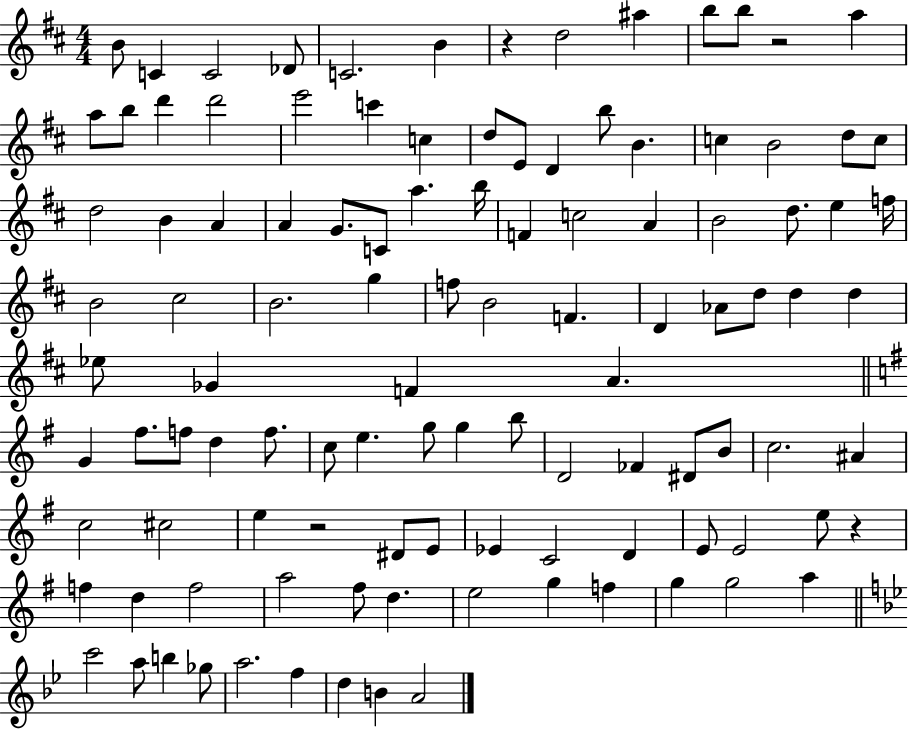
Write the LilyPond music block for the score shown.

{
  \clef treble
  \numericTimeSignature
  \time 4/4
  \key d \major
  b'8 c'4 c'2 des'8 | c'2. b'4 | r4 d''2 ais''4 | b''8 b''8 r2 a''4 | \break a''8 b''8 d'''4 d'''2 | e'''2 c'''4 c''4 | d''8 e'8 d'4 b''8 b'4. | c''4 b'2 d''8 c''8 | \break d''2 b'4 a'4 | a'4 g'8. c'8 a''4. b''16 | f'4 c''2 a'4 | b'2 d''8. e''4 f''16 | \break b'2 cis''2 | b'2. g''4 | f''8 b'2 f'4. | d'4 aes'8 d''8 d''4 d''4 | \break ees''8 ges'4 f'4 a'4. | \bar "||" \break \key e \minor g'4 fis''8. f''8 d''4 f''8. | c''8 e''4. g''8 g''4 b''8 | d'2 fes'4 dis'8 b'8 | c''2. ais'4 | \break c''2 cis''2 | e''4 r2 dis'8 e'8 | ees'4 c'2 d'4 | e'8 e'2 e''8 r4 | \break f''4 d''4 f''2 | a''2 fis''8 d''4. | e''2 g''4 f''4 | g''4 g''2 a''4 | \break \bar "||" \break \key bes \major c'''2 a''8 b''4 ges''8 | a''2. f''4 | d''4 b'4 a'2 | \bar "|."
}